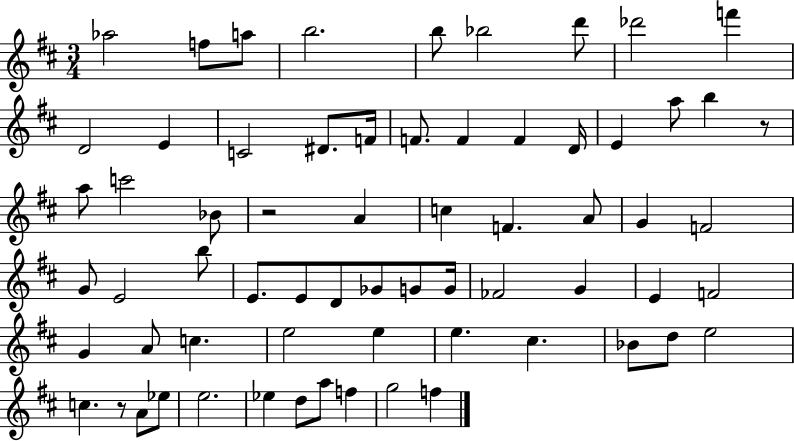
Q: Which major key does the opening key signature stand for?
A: D major